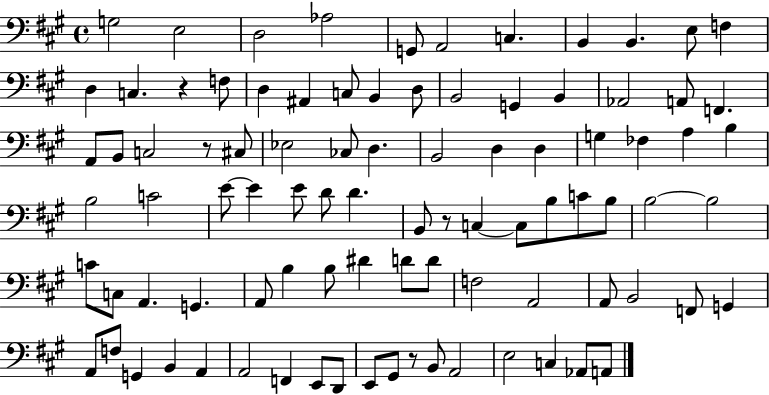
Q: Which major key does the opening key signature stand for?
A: A major